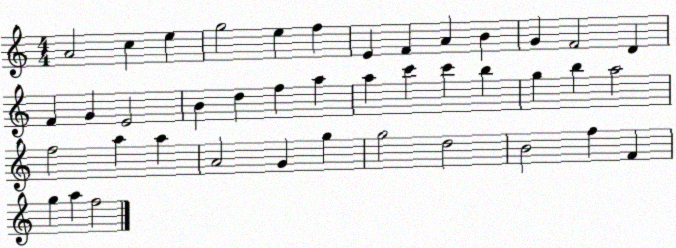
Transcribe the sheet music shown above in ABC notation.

X:1
T:
M:4/4
L:1/8
K:C
A4 c2 e2 | g4 e2 f2 | E2 F2 A2 B2 | G2 F4 D2 |
F2 G2 E4 | B2 d2 f2 a2 | a2 c'2 c'2 b2 | g2 b2 a4 |
f4 a2 a2 | A4 G2 g2 | g4 d4 | B4 f2 F2 |
g2 a2 f4 |]